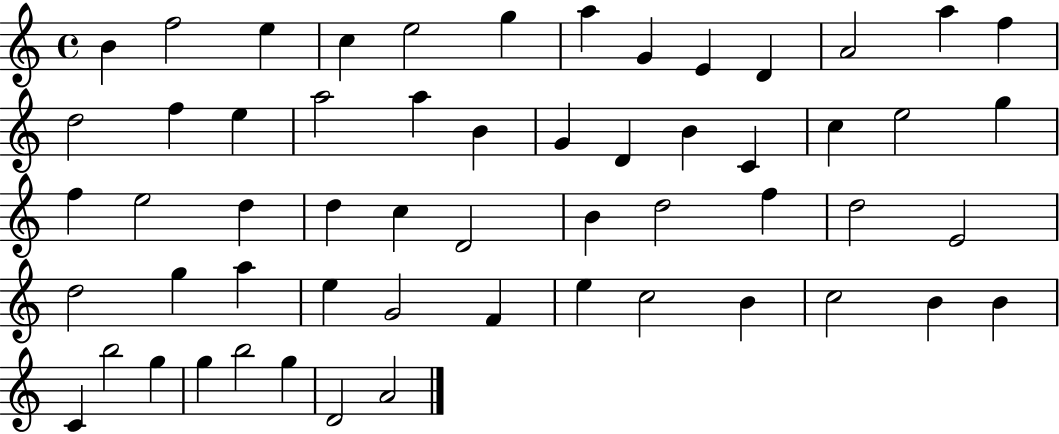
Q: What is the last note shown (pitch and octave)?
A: A4